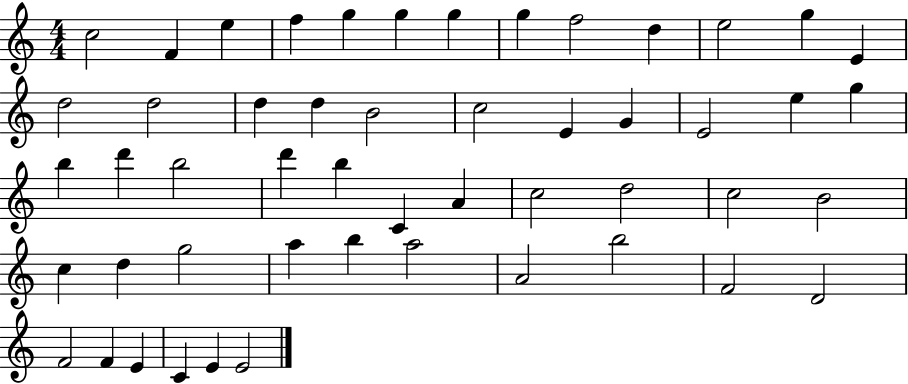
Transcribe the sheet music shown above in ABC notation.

X:1
T:
M:4/4
L:1/8
K:C
c4 F2 e2 | f2 g2 g2 g2 | g2 f4 d2 | e4 g2 E2 |
d4 d4 | d2 d2 B4 | c4 E2 G2 | E4 e2 g2 |
b2 d'2 b4 | d'2 b2 C2 A2 | c4 d4 | c4 B4 |
c2 d2 g4 | a2 b2 a4 | A4 b4 | F4 D4 |
F4 F2 E2 | C2 E2 E4 |]